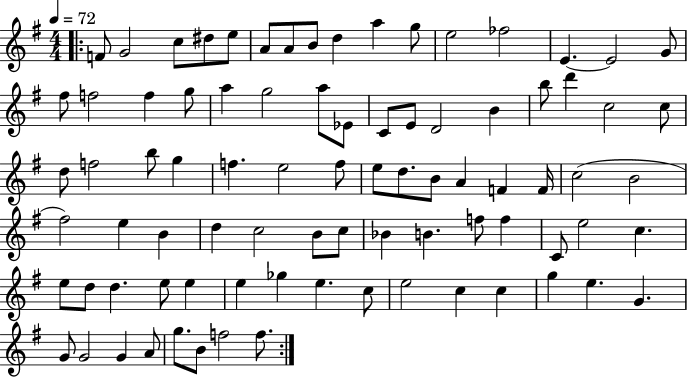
X:1
T:
M:4/4
L:1/8
Q:1/4=72
K:G
|: =F G4 c ^d e | A A B d2 a2 g | e4 _f4 | E3- E4 G |
f =f4 =f2 g | a2 g4 a _E | C E D4 B2 | b d'2 c4 c |
d =f4 b g2 | =f3 e4 =f | e d3/2 B A2 =F2 =F/2 | (c4 B4 |
f4) e2 B2 | d2 c4 B c | _B2 =B3 =f =f2 | C e4 c3 |
e d d3 e e2 | e2 _g2 e3 c | e4 c2 c2 | g2 e3 G3 |
G G4 G2 A | g3/2 B =f4 =f3/2 :|